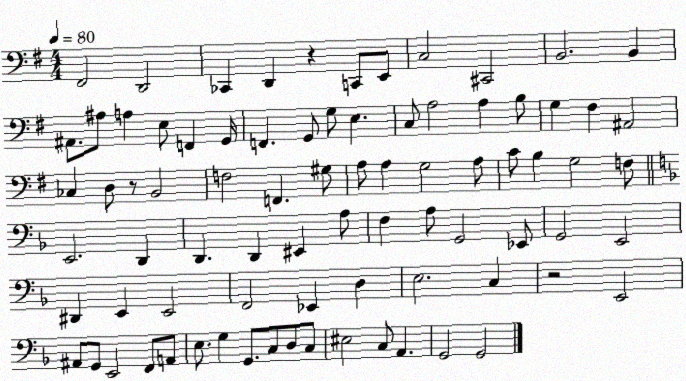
X:1
T:
M:4/4
L:1/8
Q:1/4=80
K:G clef=bass
F,,4 D,,4 | _C,,2 D,,2 z2 =C,, E,, | C,4 ^C,,4 | B,,6 B,,2 |
^A,,3/2 ^A, =A,2 E, =F,,2 G,,/2 | =F,,3 G,, G, E,3 | C, A,4 A,2 B, | G,2 F,2 ^A,,4 |
_C,2 D, z B,,4 | =F,4 =F,,3 ^G, | A, A,2 G,4 A, | C B,2 G,4 =F, ||
K:F clef=bass
E,,6 D,,2 | D,,3 D,,2 ^E,,2 A, | F,2 A, G,,4 _E,, | G,,4 E,,4 |
^D,,2 E,,2 E,,4 | F,,4 _E,,2 D,2 | E,6 C,2 | z4 E,,4 |
^A,, G,, E,,4 F,, =A,, | E,3/2 G,2 G,,3/2 C, D, C, | ^E,4 C, A,,3 | G,,4 G,,4 |]